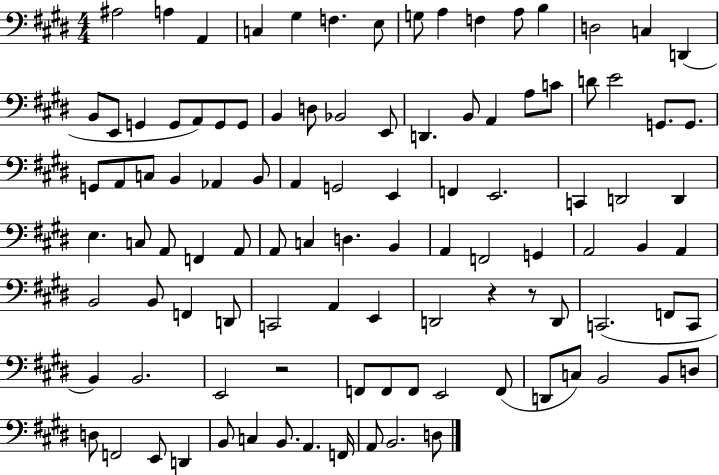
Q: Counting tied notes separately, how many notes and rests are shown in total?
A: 104